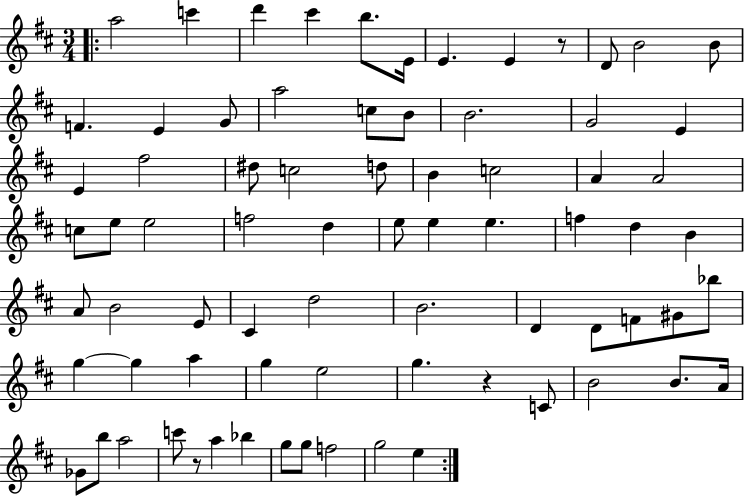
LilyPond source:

{
  \clef treble
  \numericTimeSignature
  \time 3/4
  \key d \major
  \repeat volta 2 { \bar ".|:" a''2 c'''4 | d'''4 cis'''4 b''8. e'16 | e'4. e'4 r8 | d'8 b'2 b'8 | \break f'4. e'4 g'8 | a''2 c''8 b'8 | b'2. | g'2 e'4 | \break e'4 fis''2 | dis''8 c''2 d''8 | b'4 c''2 | a'4 a'2 | \break c''8 e''8 e''2 | f''2 d''4 | e''8 e''4 e''4. | f''4 d''4 b'4 | \break a'8 b'2 e'8 | cis'4 d''2 | b'2. | d'4 d'8 f'8 gis'8 bes''8 | \break g''4~ g''4 a''4 | g''4 e''2 | g''4. r4 c'8 | b'2 b'8. a'16 | \break ges'8 b''8 a''2 | c'''8 r8 a''4 bes''4 | g''8 g''8 f''2 | g''2 e''4 | \break }
}